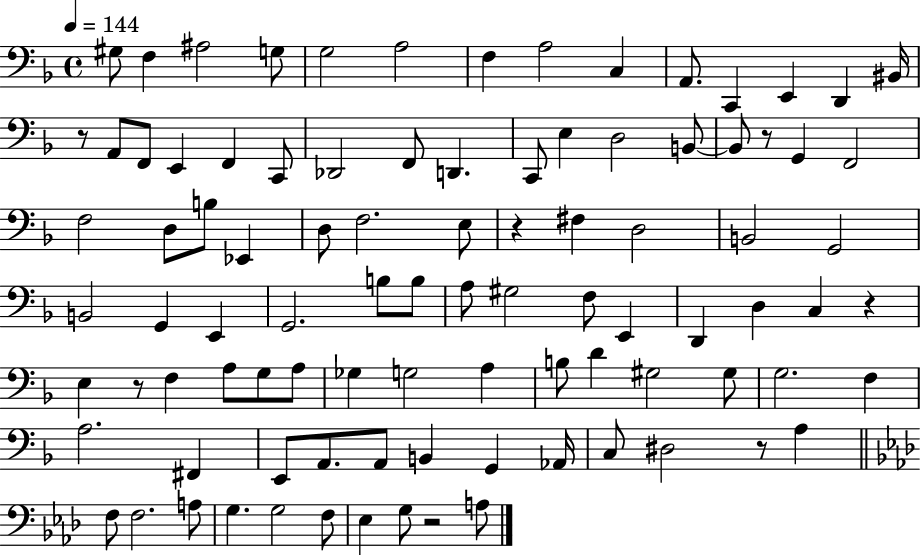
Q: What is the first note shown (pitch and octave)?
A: G#3